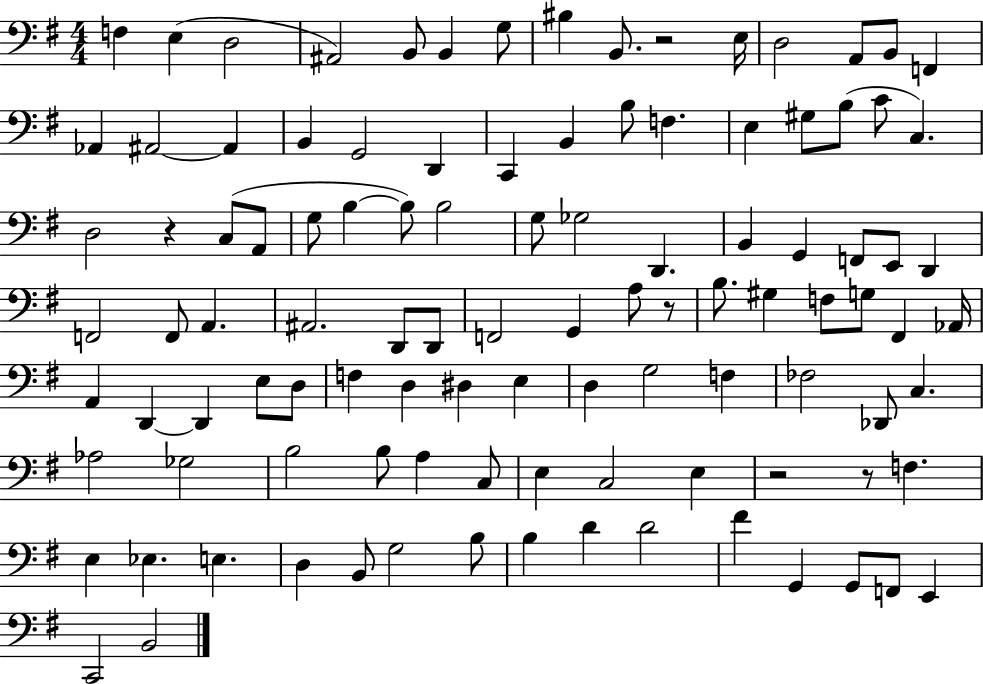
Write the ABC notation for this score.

X:1
T:
M:4/4
L:1/8
K:G clef=bass
=F,2 (E,2 D,4 | ^A,,4) B,, B,,2 G, | ^B,2 =B,,3/2 z4 E,/2 | D,4 A,, B,, =F,,2 |
_A,,2 ^A,,4- ^A,,2 | B,,2 G,,4 D,,2 | C,,2 B,,2 B, =F,3 | E,2 ^G, (B, C C,3) |
D,4 z2 (C, A,, | G, B,2- B,) B,4 | G, _G,4 D,,3 | B,,2 G,,2 =F,, E,, D,,2 |
=F,,4 =F,, A,,3 | ^A,,6 D,, D,, | =F,,4 G,,2 A, z | B,3/2 ^G,2 =F, =G, ^F,,2 _A,,/2 |
A,,2 D,,2- D,,2 E, D, | =F,2 D,2 ^D,2 E,2 | D,2 G,4 =F,2 | _F,4 _D,, C,3 |
_A,4 _G,4 | B,4 B, A,2 C, | E,2 C,4 E,2 | z4 z =F,3 |
E,2 _E,3 =E,3 | D,2 B,, G,4 B, | B,2 D2 D4 | F2 G,,2 G,, =F,, E,,2 |
C,,4 B,,4 |]